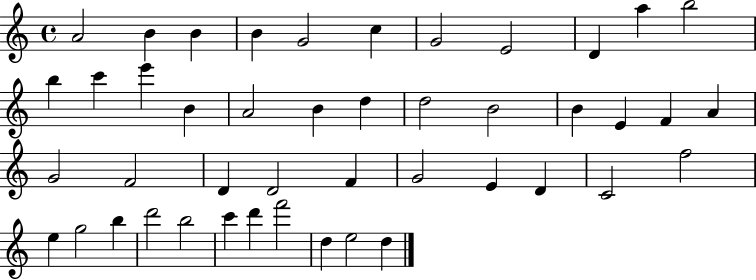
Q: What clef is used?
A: treble